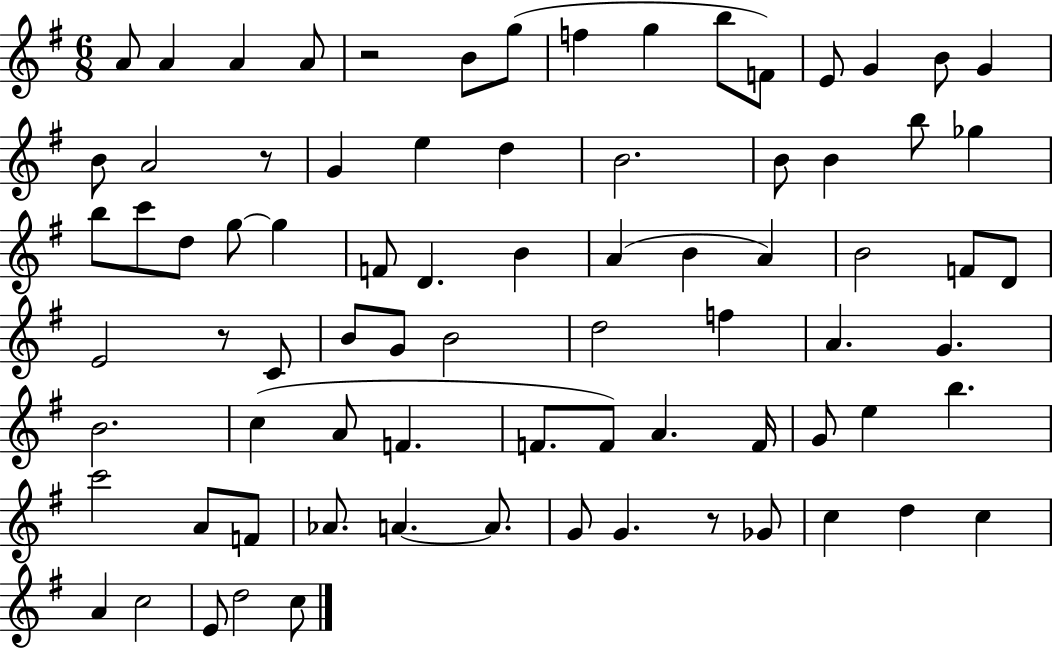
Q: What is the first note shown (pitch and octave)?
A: A4